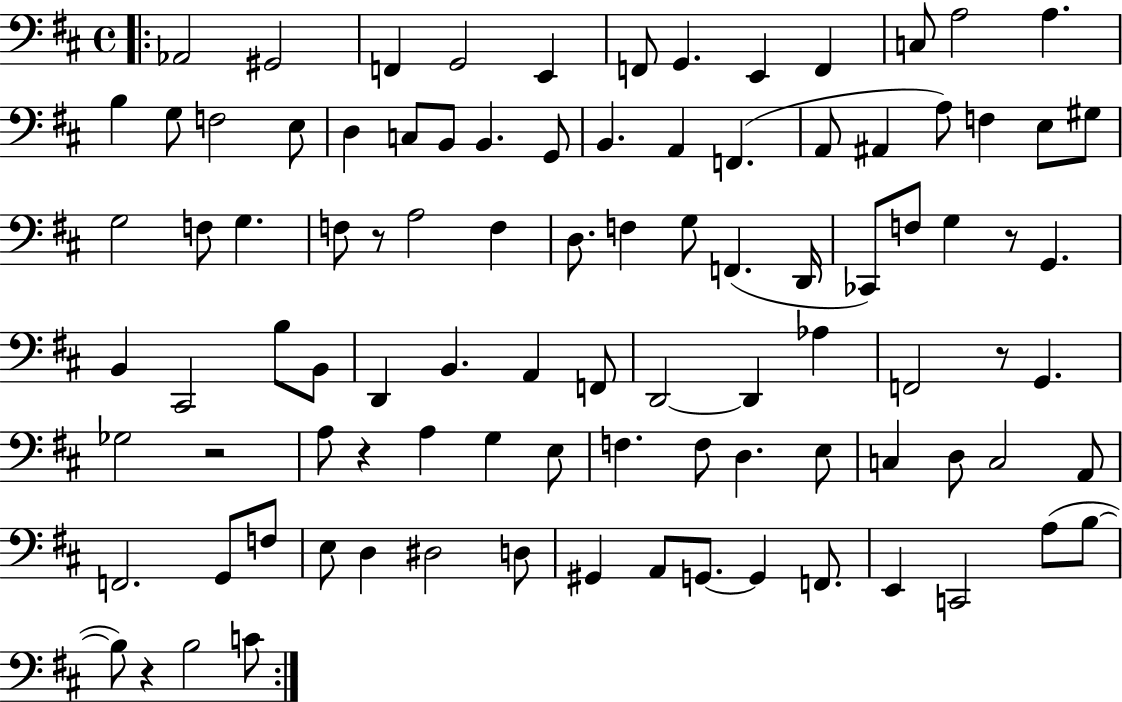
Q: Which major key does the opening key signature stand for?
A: D major